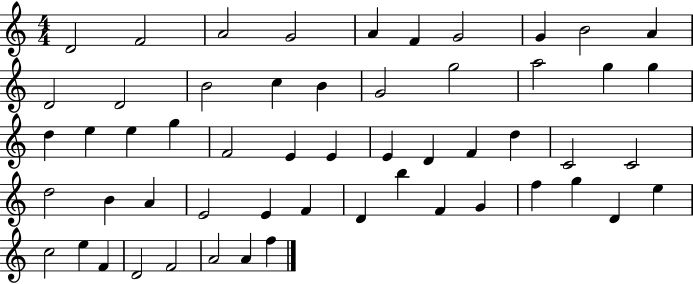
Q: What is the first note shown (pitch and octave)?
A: D4